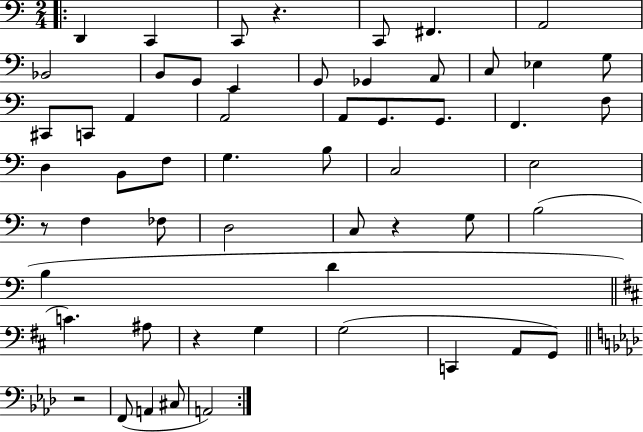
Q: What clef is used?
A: bass